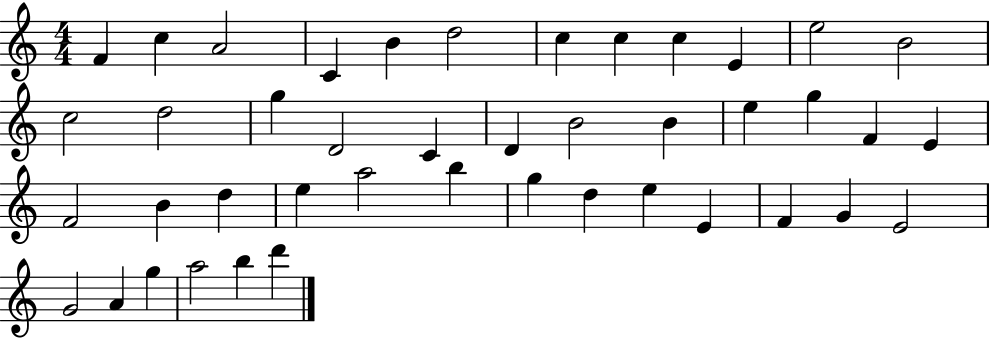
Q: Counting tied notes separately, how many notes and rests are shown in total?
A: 43